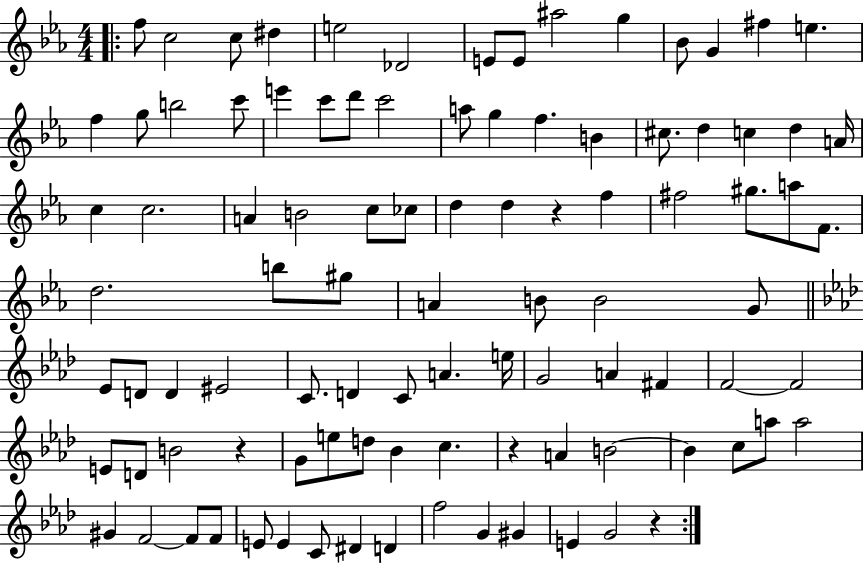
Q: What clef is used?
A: treble